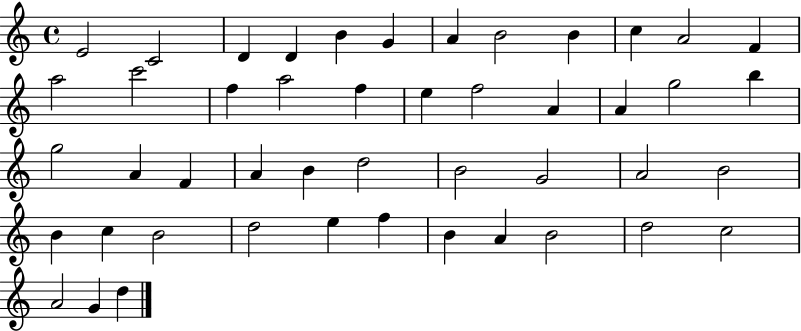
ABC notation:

X:1
T:
M:C
L:1/8
K:C
E4 C4 | D2 D2 B2 G2 | A2 B4 B2 | c2 A4 F2 |
a4 c'4 | f2 a4 f2 | e2 f4 A2 | A2 g4 b2 |
g4 A2 F2 | A2 B2 d4 | B4 G4 | A4 B4 |
B2 c2 B4 | d4 e2 f2 | B2 A2 B4 | d4 c4 |
A4 G2 d2 |]